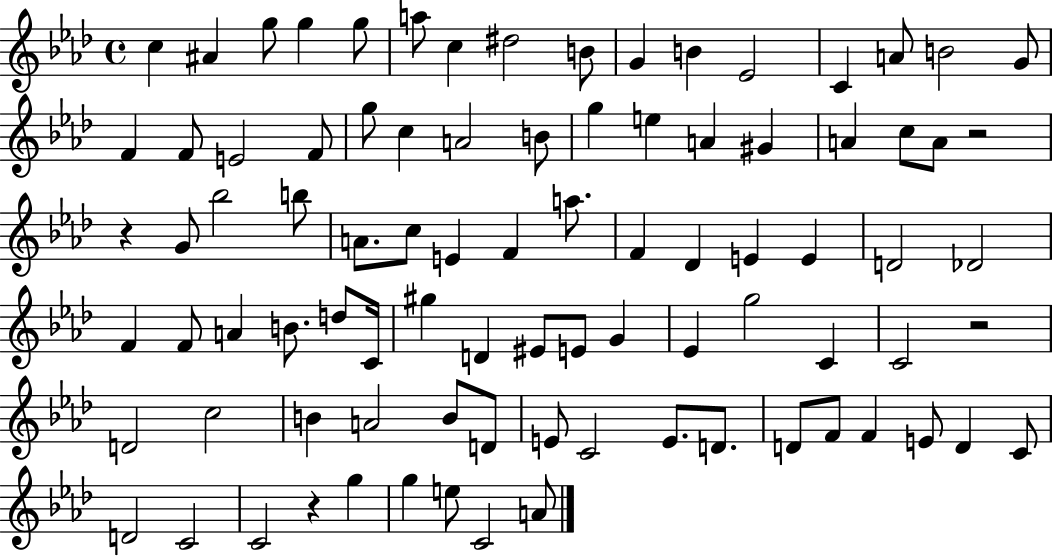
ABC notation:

X:1
T:
M:C
L:1/8
K:Ab
c2 ^A2 g g2 g | =a c2 ^d4 =B | G2 =B2 E4 | C2 =A =B4 G |
F2 F =E4 F | g c2 =A4 =B | g2 =e2 =A2 ^G2 | =A2 c =A z4 |
z2 G b4 =b | =A3/2 c =E2 F2 =a3/2 | F2 D2 =E2 =E2 | =D4 _D4 |
F2 F =A2 =B3/2 =d C/2 | ^g2 =D2 ^E =E =G2 | E2 g4 C2 | C4 z4 |
=D4 c4 | =B2 =A4 =B =D | =E C4 =E3/2 =D3/2 | =D F F2 =E =D2 C |
=D4 C4 | C4 z2 g2 | g2 =e C4 =A |]